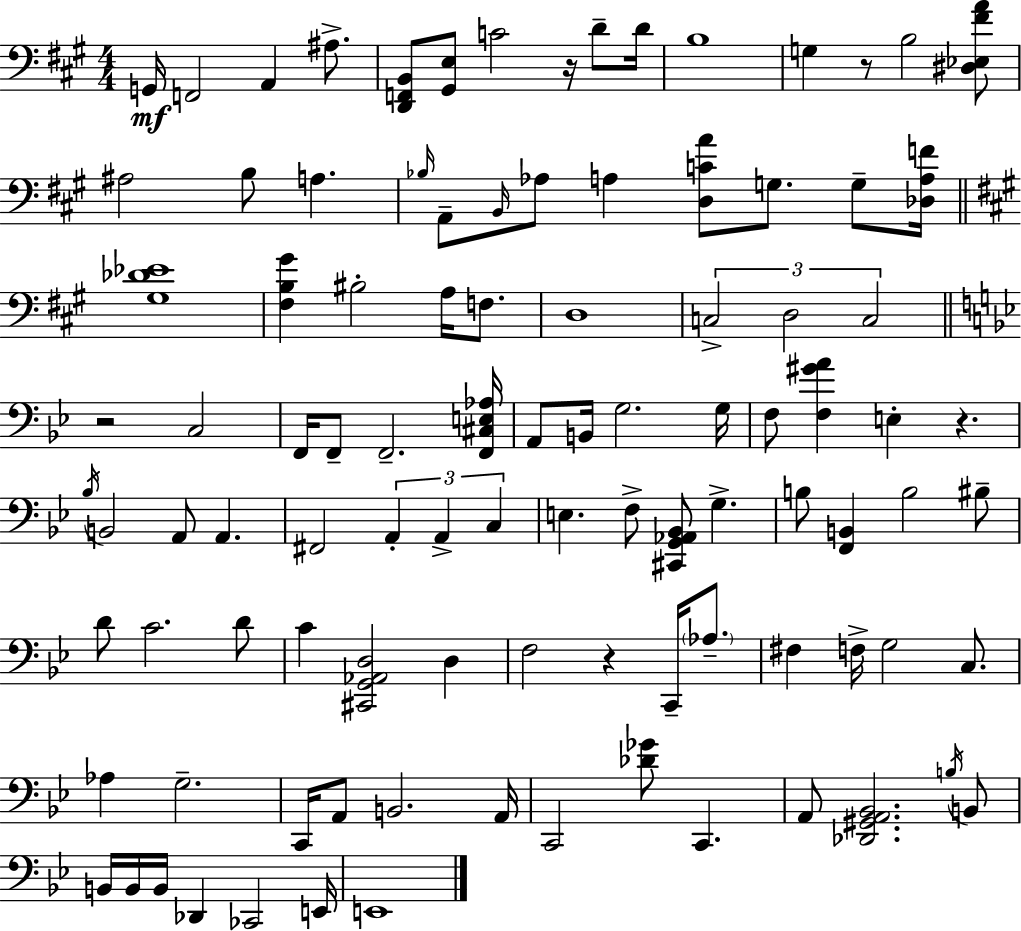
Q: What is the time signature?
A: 4/4